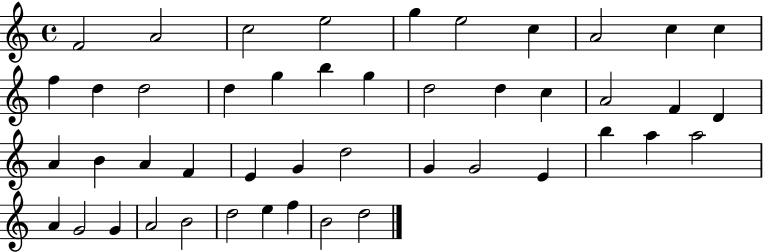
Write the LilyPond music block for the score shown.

{
  \clef treble
  \time 4/4
  \defaultTimeSignature
  \key c \major
  f'2 a'2 | c''2 e''2 | g''4 e''2 c''4 | a'2 c''4 c''4 | \break f''4 d''4 d''2 | d''4 g''4 b''4 g''4 | d''2 d''4 c''4 | a'2 f'4 d'4 | \break a'4 b'4 a'4 f'4 | e'4 g'4 d''2 | g'4 g'2 e'4 | b''4 a''4 a''2 | \break a'4 g'2 g'4 | a'2 b'2 | d''2 e''4 f''4 | b'2 d''2 | \break \bar "|."
}